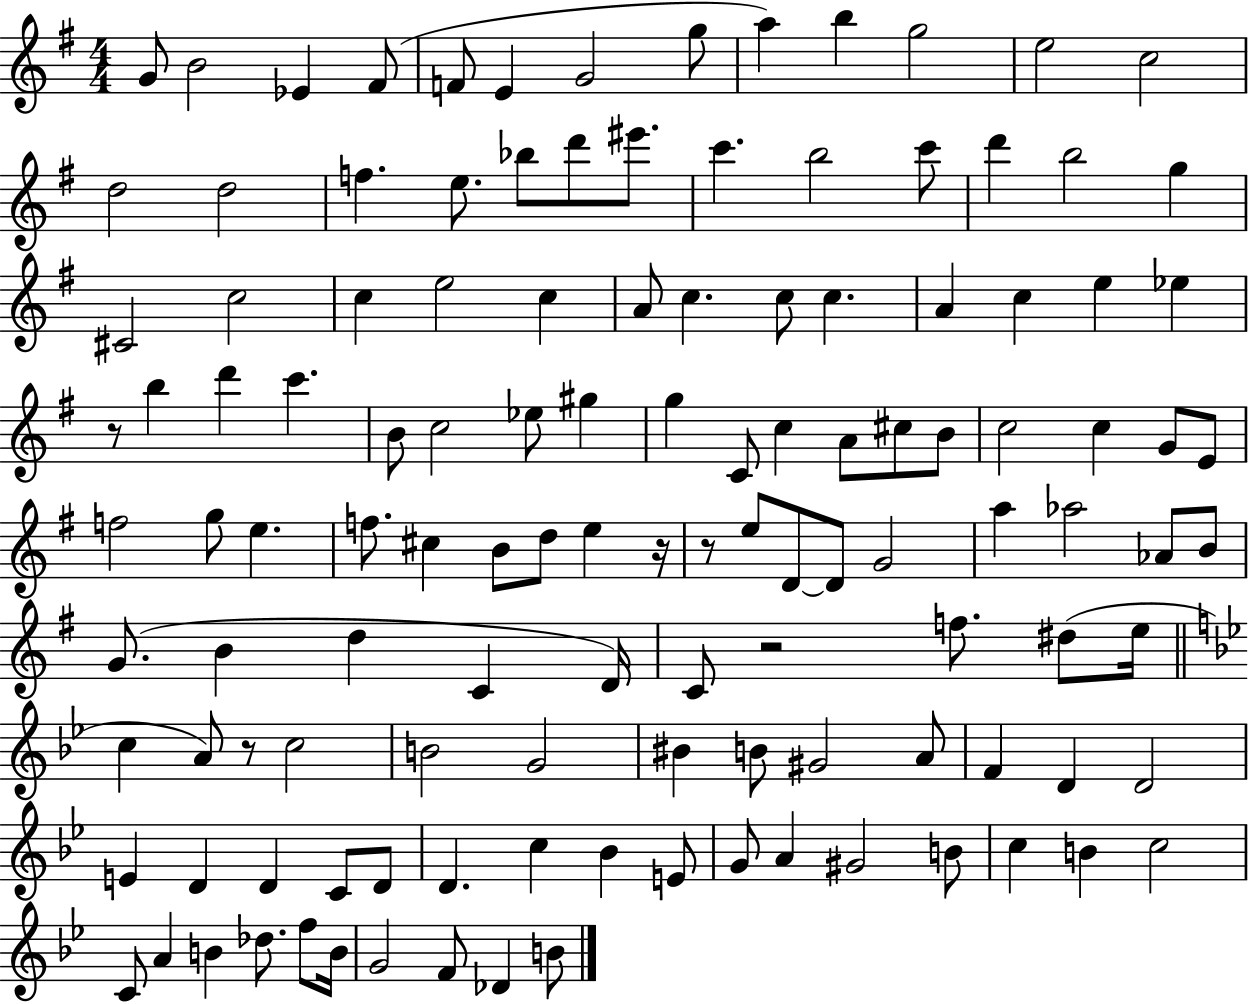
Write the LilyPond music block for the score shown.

{
  \clef treble
  \numericTimeSignature
  \time 4/4
  \key g \major
  g'8 b'2 ees'4 fis'8( | f'8 e'4 g'2 g''8 | a''4) b''4 g''2 | e''2 c''2 | \break d''2 d''2 | f''4. e''8. bes''8 d'''8 eis'''8. | c'''4. b''2 c'''8 | d'''4 b''2 g''4 | \break cis'2 c''2 | c''4 e''2 c''4 | a'8 c''4. c''8 c''4. | a'4 c''4 e''4 ees''4 | \break r8 b''4 d'''4 c'''4. | b'8 c''2 ees''8 gis''4 | g''4 c'8 c''4 a'8 cis''8 b'8 | c''2 c''4 g'8 e'8 | \break f''2 g''8 e''4. | f''8. cis''4 b'8 d''8 e''4 r16 | r8 e''8 d'8~ d'8 g'2 | a''4 aes''2 aes'8 b'8 | \break g'8.( b'4 d''4 c'4 d'16) | c'8 r2 f''8. dis''8( e''16 | \bar "||" \break \key g \minor c''4 a'8) r8 c''2 | b'2 g'2 | bis'4 b'8 gis'2 a'8 | f'4 d'4 d'2 | \break e'4 d'4 d'4 c'8 d'8 | d'4. c''4 bes'4 e'8 | g'8 a'4 gis'2 b'8 | c''4 b'4 c''2 | \break c'8 a'4 b'4 des''8. f''8 b'16 | g'2 f'8 des'4 b'8 | \bar "|."
}